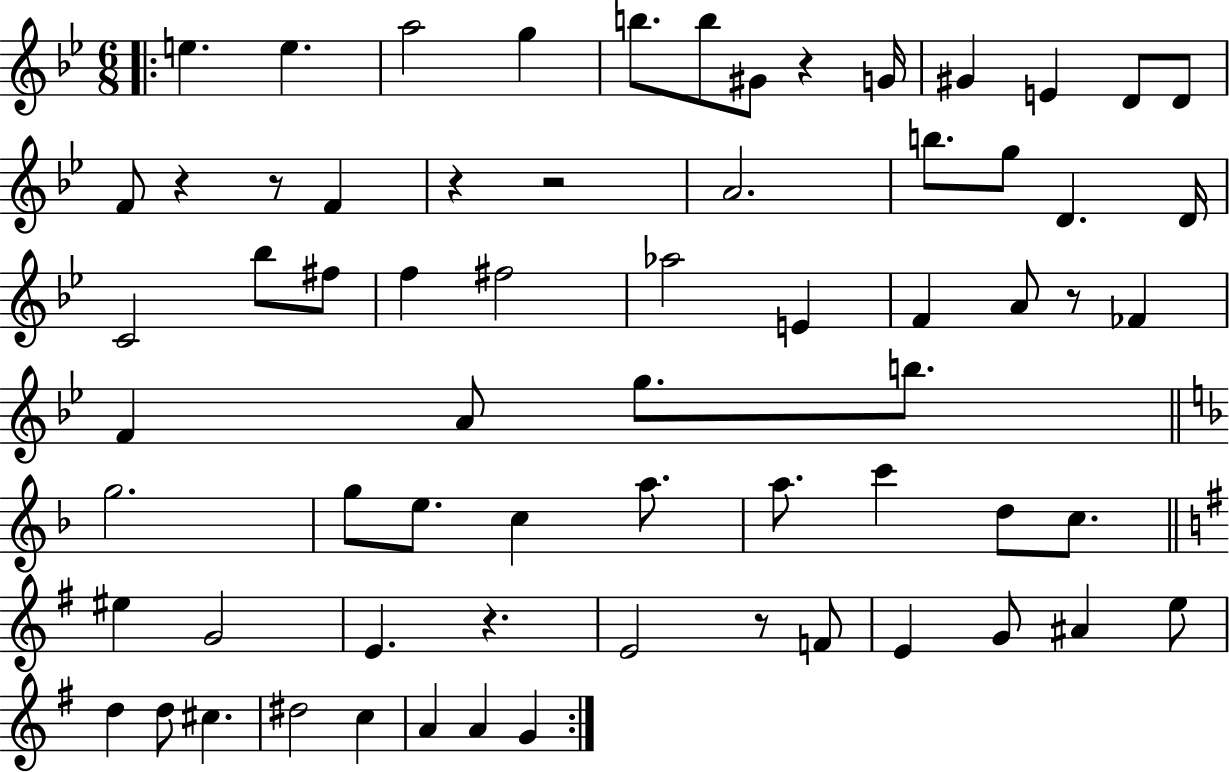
E5/q. E5/q. A5/h G5/q B5/e. B5/e G#4/e R/q G4/s G#4/q E4/q D4/e D4/e F4/e R/q R/e F4/q R/q R/h A4/h. B5/e. G5/e D4/q. D4/s C4/h Bb5/e F#5/e F5/q F#5/h Ab5/h E4/q F4/q A4/e R/e Fb4/q F4/q A4/e G5/e. B5/e. G5/h. G5/e E5/e. C5/q A5/e. A5/e. C6/q D5/e C5/e. E#5/q G4/h E4/q. R/q. E4/h R/e F4/e E4/q G4/e A#4/q E5/e D5/q D5/e C#5/q. D#5/h C5/q A4/q A4/q G4/q